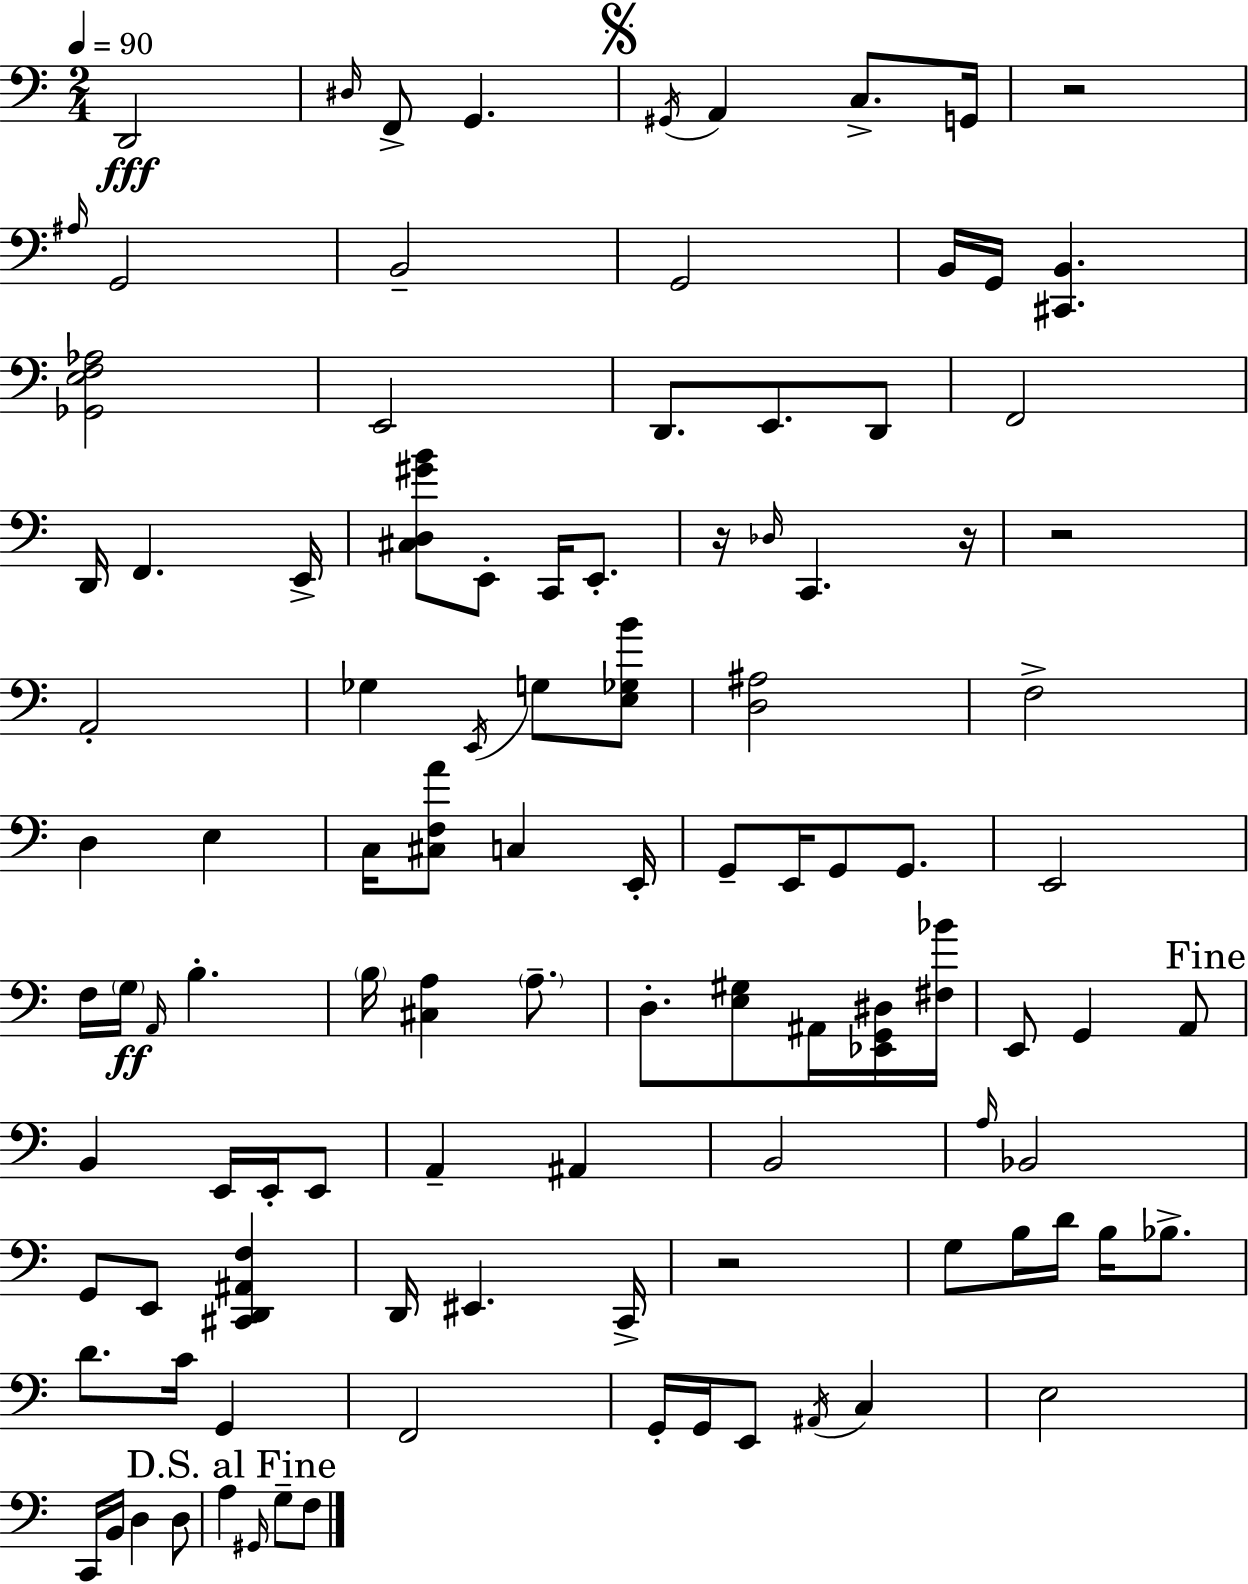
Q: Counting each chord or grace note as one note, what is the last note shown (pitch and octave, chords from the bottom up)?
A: F3